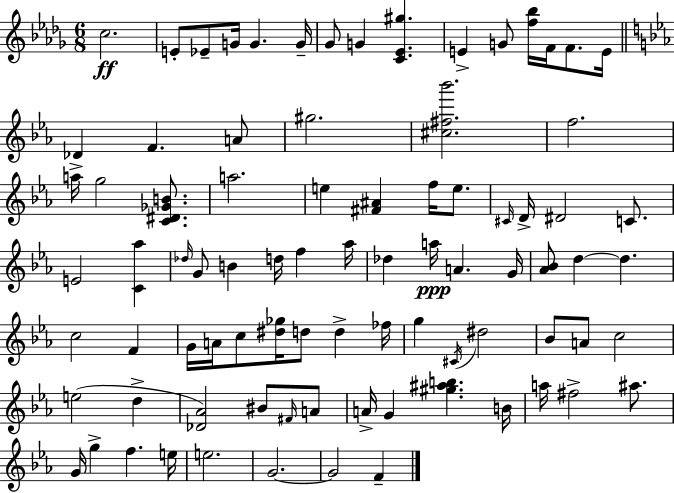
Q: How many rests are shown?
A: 0